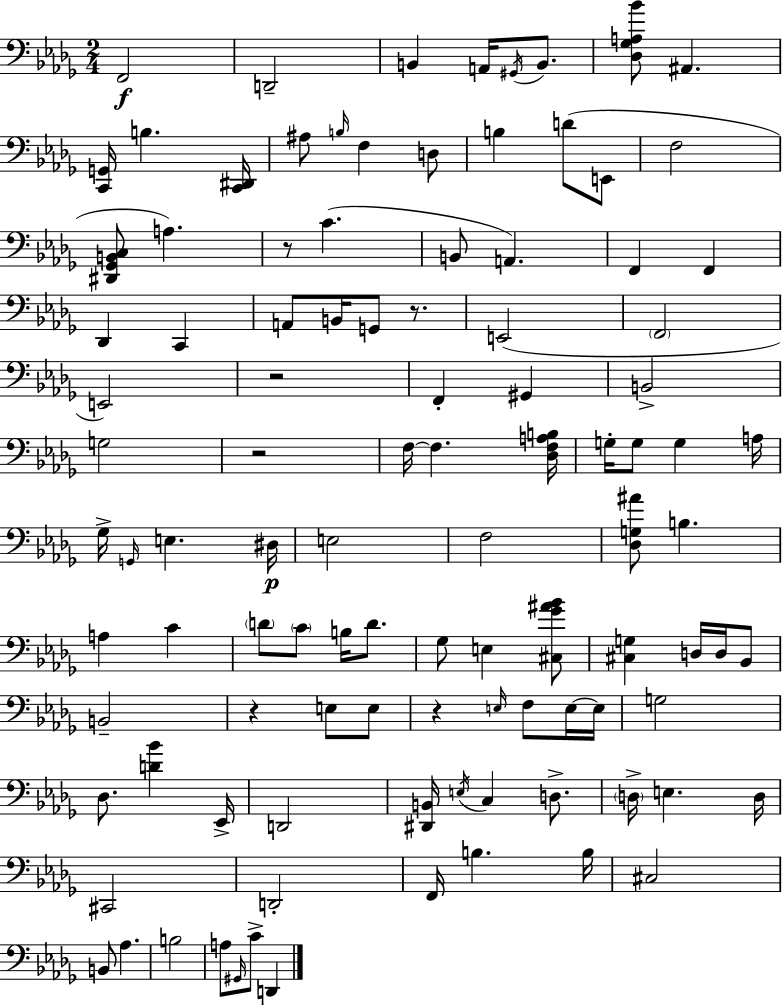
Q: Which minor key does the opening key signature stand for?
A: Bb minor